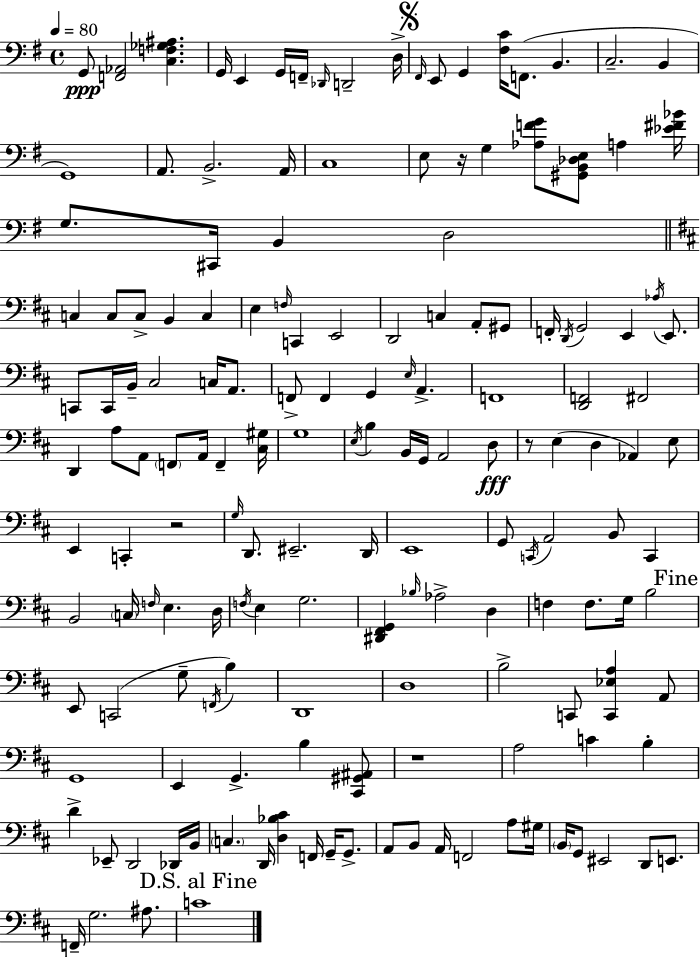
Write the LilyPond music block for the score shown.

{
  \clef bass
  \time 4/4
  \defaultTimeSignature
  \key g \major
  \tempo 4 = 80
  g,8\ppp <f, aes,>2 <c f ges ais>4. | g,16 e,4 g,16 f,16-- \grace { des,16 } d,2-- d16-> | \mark \markup { \musicglyph "scripts.segno" } \grace { fis,16 } e,8 g,4 <fis c'>16 f,8.( b,4. | c2.-- b,4 | \break g,1) | a,8. b,2.-> a,16 | c1 | e8 r16 g4 <aes f' g'>8 <gis, b, des e>8 a4 <ees' fis' bes'>16 | \break g8. cis,16 b,4 d2 | \bar "||" \break \key d \major c4 c8 c8-> b,4 c4 | e4 \grace { f16 } c,4 e,2 | d,2 c4 a,8-. gis,8 | f,16-. \acciaccatura { d,16 } g,2 e,4 \acciaccatura { aes16 } e,8. | \break c,8 c,16 b,16-- cis2 c16 a,8. | f,8-> f,4 g,4 \grace { e16 } a,4.-> | f,1 | <d, f,>2 fis,2 | \break d,4 a8 a,8 \parenthesize f,8 a,16 f,4-- <cis gis>16 | g1 | \acciaccatura { e16 } b4 b,16 g,16 a,2 d8\fff | r8 e4( d4 aes,4) e8 | \break e,4 c,4-. r2 | \grace { g16 } d,8. eis,2.-- d,16 | e,1 | g,8 \acciaccatura { c,16 } a,2 b,8 c,4 | \break b,2 \parenthesize c16 \grace { f16 } e4. d16 | \acciaccatura { f16 } e4 g2. | <dis, fis, g,>4 \grace { bes16 } aes2-> d4 | f4 f8. g16 b2 | \break \once \override Score.RehearsalMark.break-visibility = #begin-of-line-invisible \once \override Score.RehearsalMark.self-alignment-X = #RIGHT \mark "Fine" e,8 c,2( g8-- \acciaccatura { f,16 } b4) | d,1 | d1 | b2-> c,8 <c, ees a>4 a,8 | \break g,1 | e,4 g,4.-> b4 <cis, gis, ais,>8 | r1 | a2 c'4 b4-. | \break d'4-> ees,8-- d,2 des,16 b,16 | \parenthesize c4. d,16 <d bes cis'>4 f,16 g,16-- g,8.-> | a,8 b,8 a,16 f,2 a8 gis16 | \parenthesize b,16 g,8 eis,2 d,8 e,8. | \break f,16-- g2. ais8. | c'1 | \once \override Score.RehearsalMark.break-visibility = #begin-of-line-invisible \once \override Score.RehearsalMark.self-alignment-X = #RIGHT \mark "D.S. al Fine" \bar "|."
}